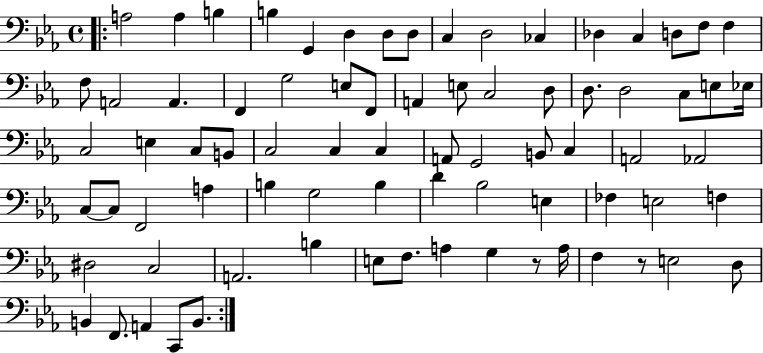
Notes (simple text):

A3/h A3/q B3/q B3/q G2/q D3/q D3/e D3/e C3/q D3/h Cb3/q Db3/q C3/q D3/e F3/e F3/q F3/e A2/h A2/q. F2/q G3/h E3/e F2/e A2/q E3/e C3/h D3/e D3/e. D3/h C3/e E3/e Eb3/s C3/h E3/q C3/e B2/e C3/h C3/q C3/q A2/e G2/h B2/e C3/q A2/h Ab2/h C3/e C3/e F2/h A3/q B3/q G3/h B3/q D4/q Bb3/h E3/q Fb3/q E3/h F3/q D#3/h C3/h A2/h. B3/q E3/e F3/e. A3/q G3/q R/e A3/s F3/q R/e E3/h D3/e B2/q F2/e. A2/q C2/e B2/e.